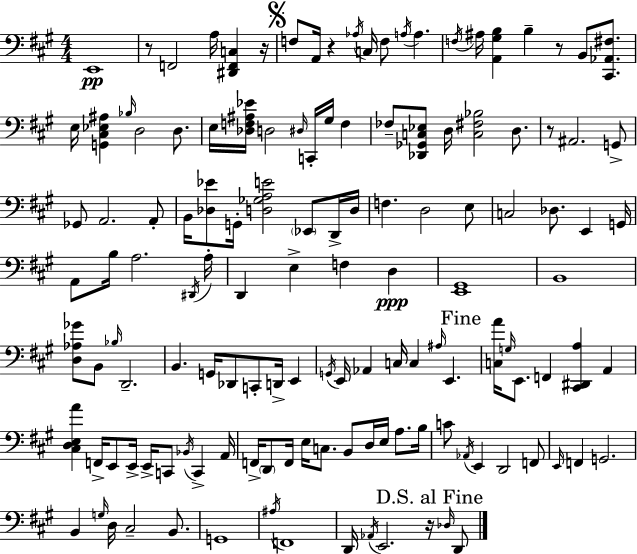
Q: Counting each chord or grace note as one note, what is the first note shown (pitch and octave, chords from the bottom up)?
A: E2